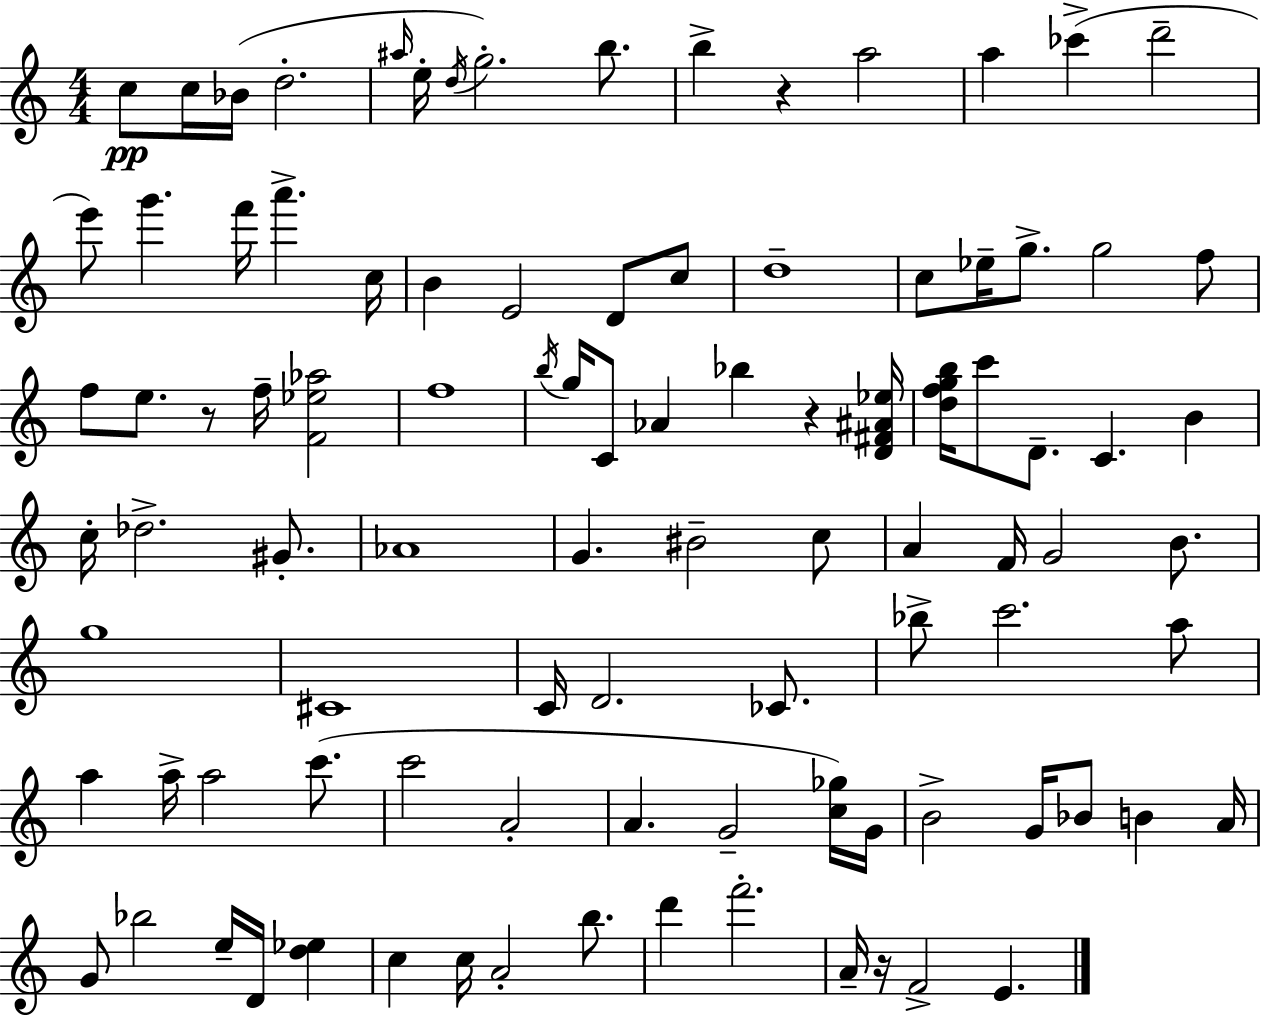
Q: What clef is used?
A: treble